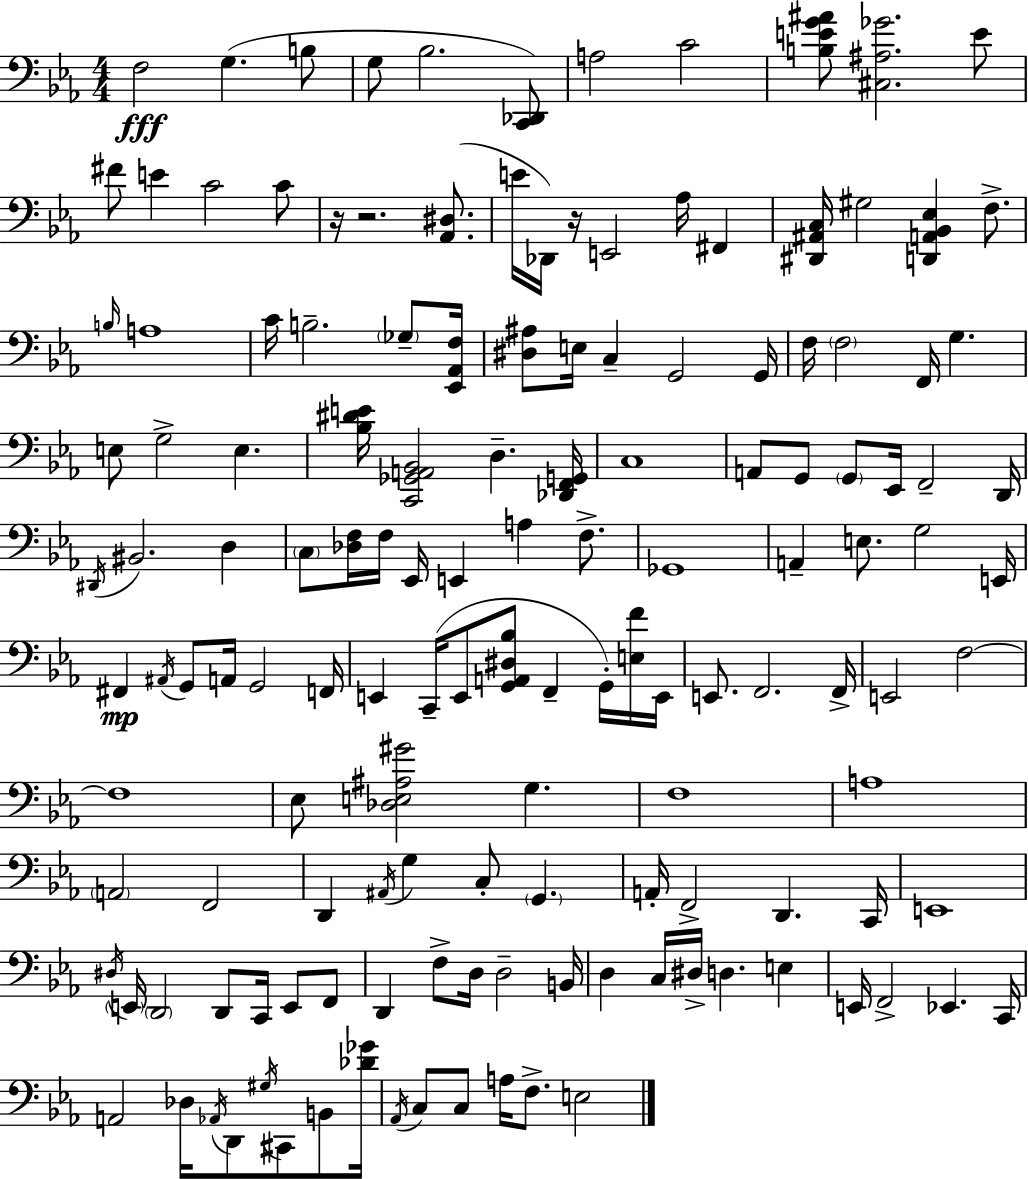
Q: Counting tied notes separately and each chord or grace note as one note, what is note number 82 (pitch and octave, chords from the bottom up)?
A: [E3,F4]